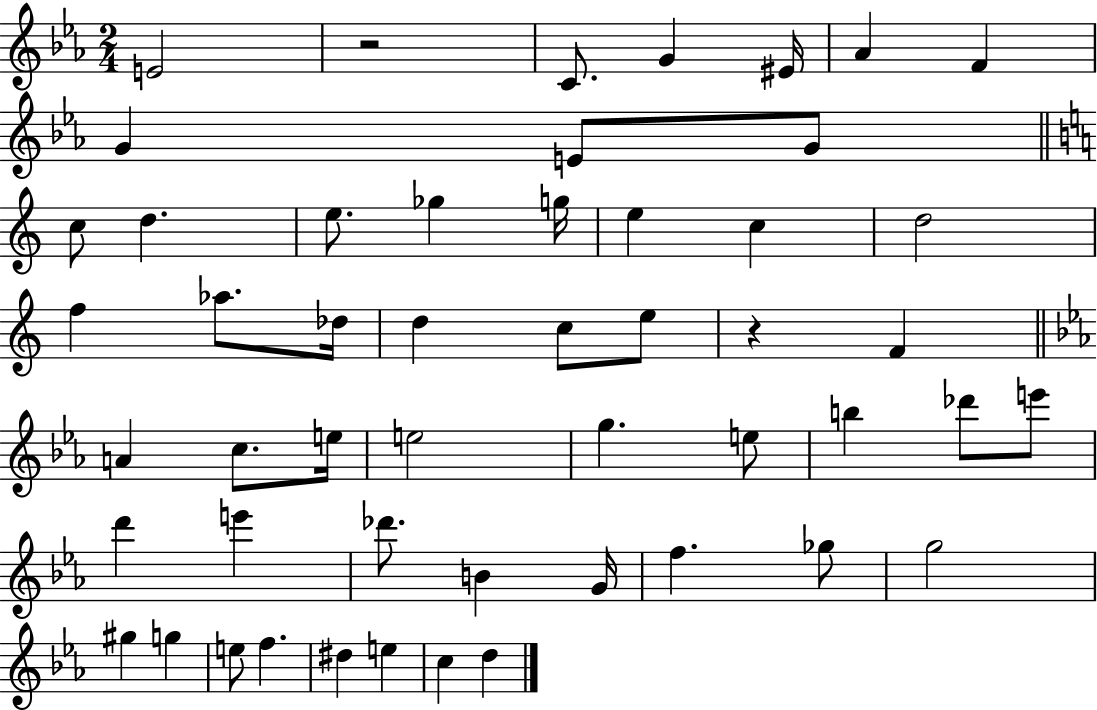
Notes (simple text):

E4/h R/h C4/e. G4/q E#4/s Ab4/q F4/q G4/q E4/e G4/e C5/e D5/q. E5/e. Gb5/q G5/s E5/q C5/q D5/h F5/q Ab5/e. Db5/s D5/q C5/e E5/e R/q F4/q A4/q C5/e. E5/s E5/h G5/q. E5/e B5/q Db6/e E6/e D6/q E6/q Db6/e. B4/q G4/s F5/q. Gb5/e G5/h G#5/q G5/q E5/e F5/q. D#5/q E5/q C5/q D5/q